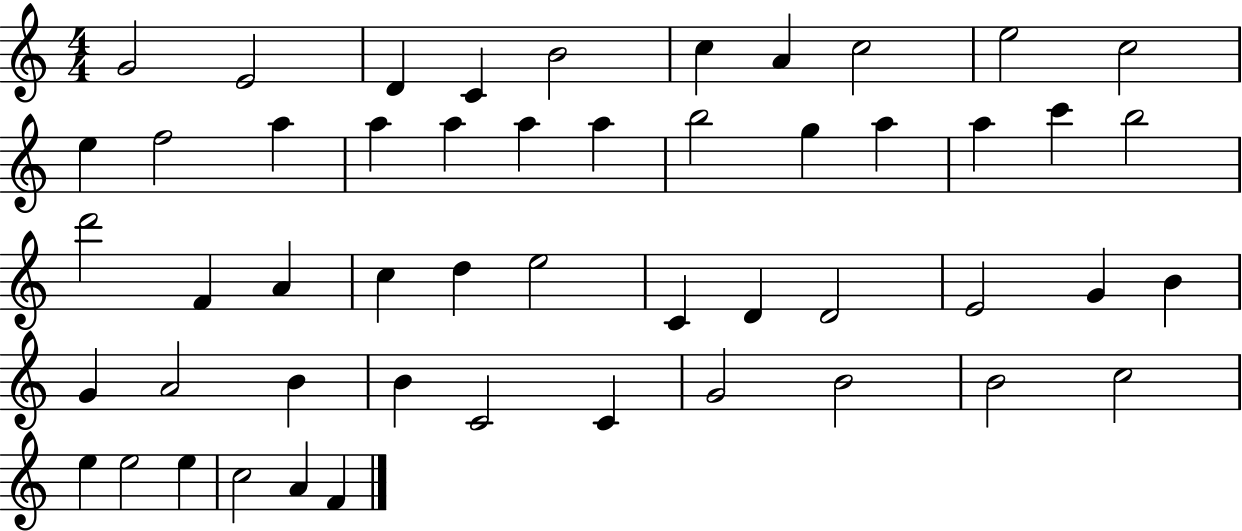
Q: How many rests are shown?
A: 0